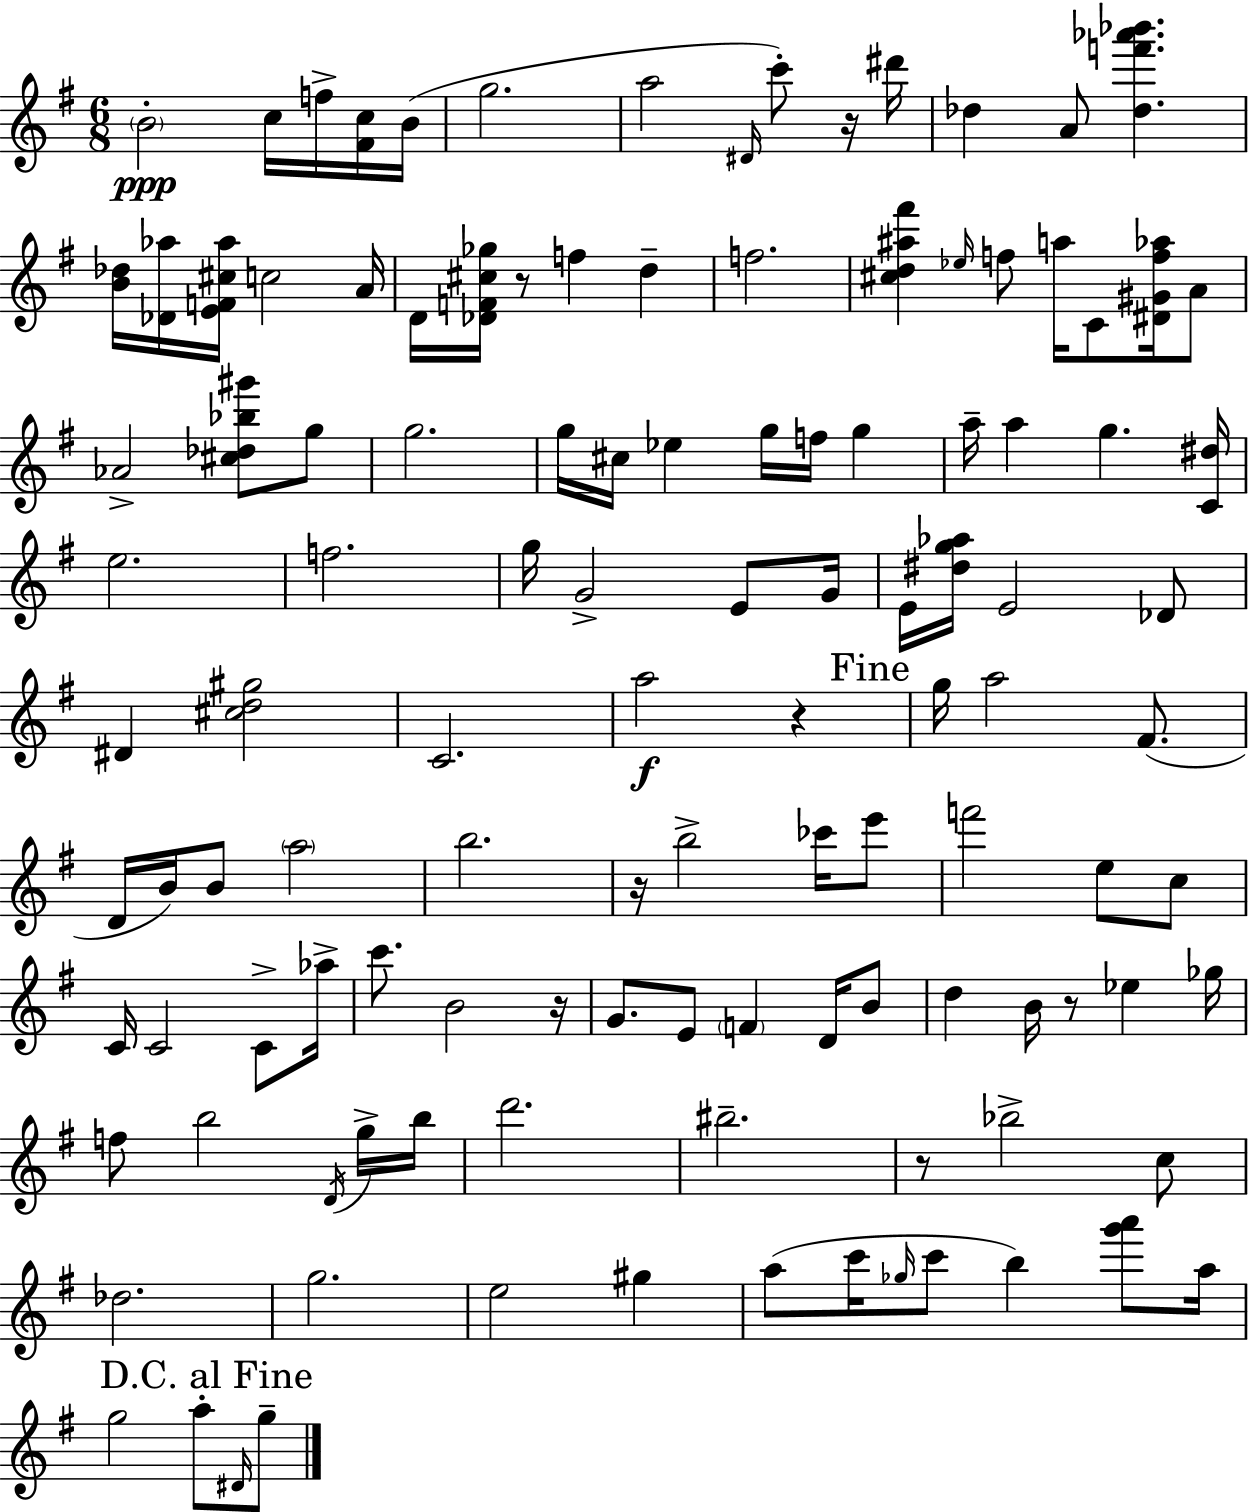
X:1
T:
M:6/8
L:1/8
K:G
!ppp!.B4 c/2 !accent!=f/2 [^Fc]/2 (B/2 | g6 | a4 {^D/2} .c') z/2 ^d'/2 | _d2 A [_d=f'_a'_b']3 |
[B_d]/2 [_D_a]/2 [E=F^c_a]/2 =c4 =A/2 | D/2 [_D=F^c_g]/2 z =f2 !tenuto!=d2 | =f6 | [^cd^af']2 {_e/2} =f =a/2 =C [^D^G=f_a]/2 =A |
!accent!_A4 [^c_d_b^g'] =g | g6 | g/2 ^c/2 _e2 g/2 =f/2 g2 | !tenuto!a/2 a2 g3 [C^d]/2 |
e6 | =f6 | g/2 !accent!G4 E G/2 | E/2 [^dg_a]/2 E4 _D |
^D2 [^c=d^g]4 | C6 | !f!a4 z2 "^Fine"| g/2 a4 (F3/2 |
D/2 B/2) B a4 | b6 | z/2 !accent!b4 _c'/2 e' | =f'4 e c |
C/2 C4 !accent!C !accent!_a/2 | c'3/2 B4 z/2 | G3/2 E =F2 D/2 B | d2 B/2 z _e2 _g/2 |
=f b4 {/D/2} !accent!g/2 b/2 | d'6 | !tenuto!^b6 | z !accent!_b4 c |
_d6 | g6 | e4 ^g2 | (a c'/2 {_g/2} c' b2) [=g'a'] a/2 |
g4 .a {^D/2} !tenuto!g "^D.C. al Fine"|]